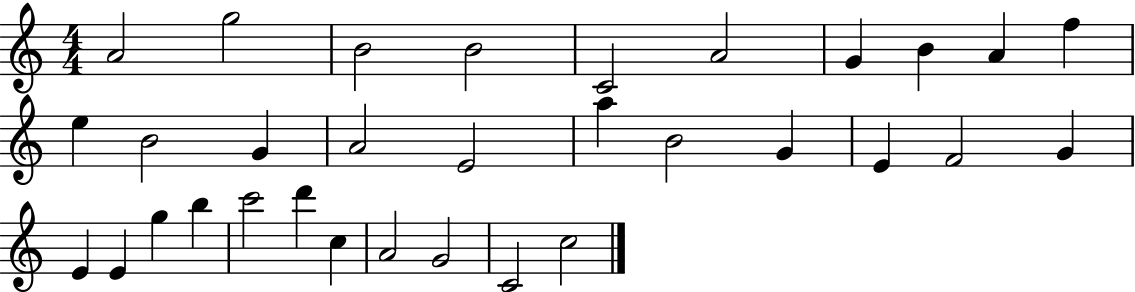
X:1
T:
M:4/4
L:1/8
K:C
A4 g4 | B4 B4 | C4 A4 | G2 B2 A2 f2 |
e2 B4 G2 | A4 E4 | a2 B4 G2 | E2 F4 G2 |
E2 E2 g2 b2 | c'4 d'2 c2 | A4 G4 | C4 c4 |]